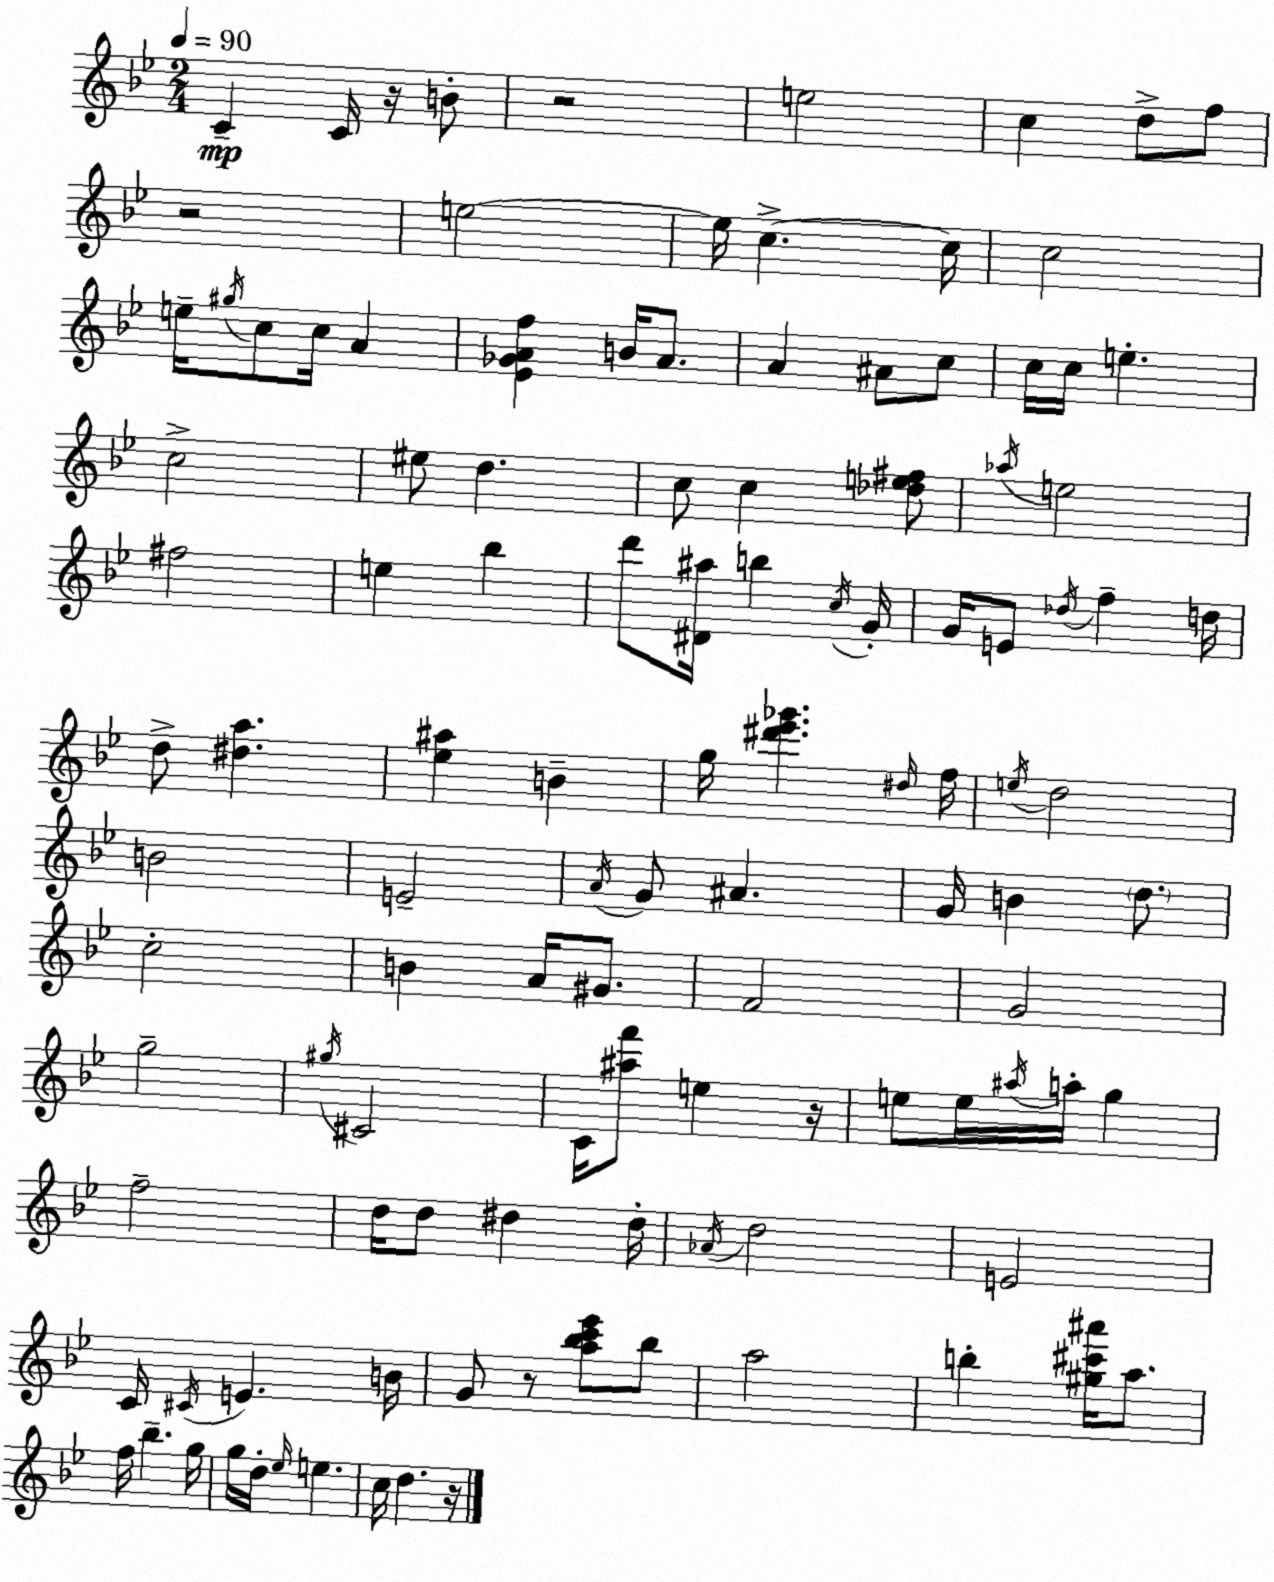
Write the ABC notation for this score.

X:1
T:
M:2/4
L:1/8
Q:1/4=90
K:Bb
!mp!!tenuto!C2 C/2 z/2 .=B | z4 | =e4 | c2 !accent!d f |
z4 | =e4- | =e/2 !accent!c3- c/2 | c4 |
!tenuto!=e/2 {/^g/2} c c/2 A2 | [E_GAf]2 =B/2 A3/2 | A2 ^A c | c/2 c/2 .=e3 |
!accent!c4 | ^e d3 | c c2 [_d=e^f] | {/_a/2} =e4 |
^f4 | =e2 b2 | d' [^D^a]/2 =b2 {/c/2} .G/2 | G/2 =E {/_d/2} !tenuto!f2 =d/2 |
!accent!d [^da]3 | [e^a]2 !tenuto!=B2 | g/2 [^d'e'_g']3 {^d/2} f/2 | {/=e/2} d4 |
=B4 | !tenuto!=E4 | {/A/2} G ^A3 | G/2 =B2 d3/2 |
.c4 | =B2 A/2 ^G3/2 | F4 | G4 |
!tenuto!g4 | {/^g/2} ^C4 | C/2 [^af'] =e2 z/2 | =e =e/2 {/^a/2} .=a/2 g2 |
!tenuto!f4 | d/2 d ^d2 .^d/2 | {/_A/2} d4 | =E4 |
C/2 {/^C/2} =E3 =B/2 | G z [abc'e'] b | a4 | .=b2 [^g^c'^a']/2 =a3/2 |
f/2 !tenuto!b3 g/2 | g/2 .d/2 {e/2} =e3 | c/2 d3 z/2 |]